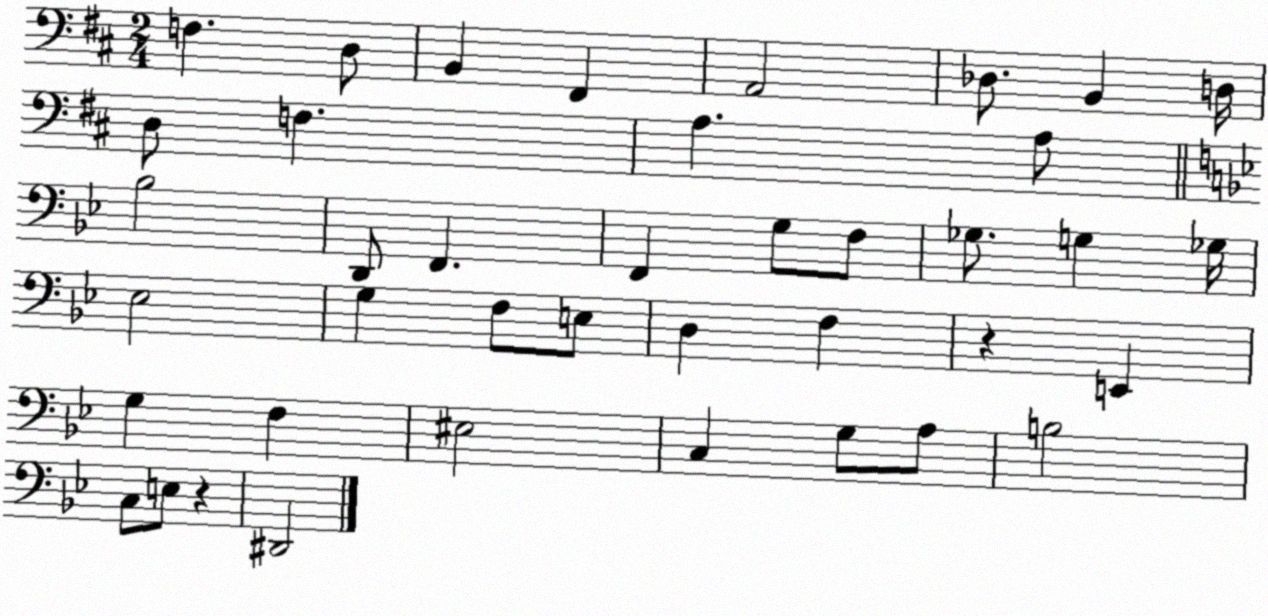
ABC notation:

X:1
T:
M:2/4
L:1/8
K:D clef=bass
=F,3 D, | B,,2 F,,2 | A,,4 | _D,3/2 B,,2 =D,/2 |
D, =F,3 | A,3 A, ||
K:Bb clef=bass
B,4 | D,, F,,3 | F,,2 G, F, | _G,3/2 =G,2 _G,/2 |
E,4 | G,2 F, =E, | D,2 F,2 | z2 =E,,2 |
G,2 F,2 | ^E,4 | C,2 G, A, | =B,4 |
C, =E, z2 | ^D,,4 |]